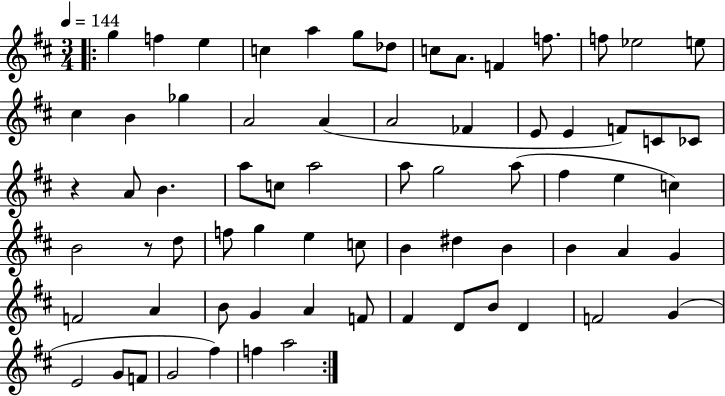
X:1
T:
M:3/4
L:1/8
Q:1/4=144
K:D
|: g2 =f2 e2 | =c2 a2 g _d | =c A3/2 =F2 =f3/2 | =f _e4 =e |
c2 B2 _g2 | A4 (A2 | A4 _F2 | E E2 =F) =C _C |
z2 A B3 | a =c a4 | a g4 (a | f2 e2 =c2) |
B4 z d | =f g2 e2 =c | B2 ^d2 B2 | B2 A2 G2 |
=F4 A2 | B G2 A2 =F | F2 D B D2 | =F4 (G2 |
E4 G =F | G4 f2) | =f2 a4 :|